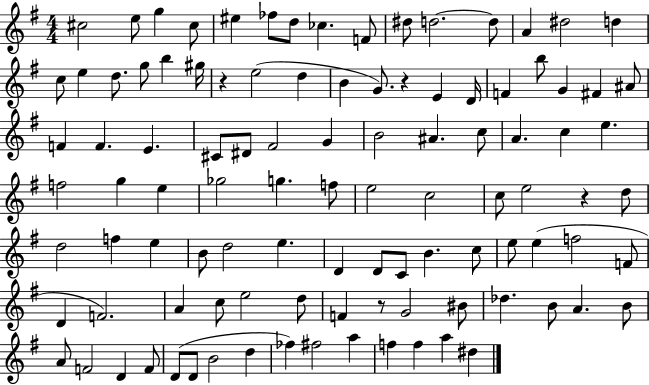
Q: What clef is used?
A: treble